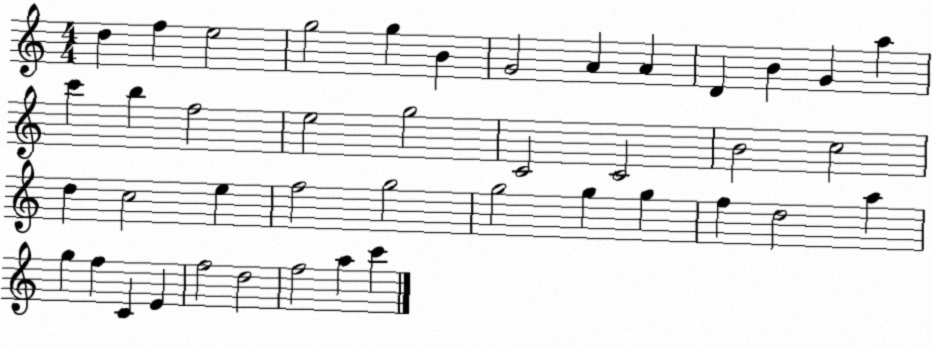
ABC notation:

X:1
T:
M:4/4
L:1/8
K:C
d2 f2 e4 | g4 g2 B2 | G4 A2 A2 | D2 B2 G2 a2 |
c'2 b2 f4 | e4 g4 | C4 C4 | B4 c4 |
d2 c4 e2 | f4 g4 | g4 g2 g2 | f2 d4 a2 |
g2 f2 C2 E2 | f4 d4 | f4 a2 c'2 |]